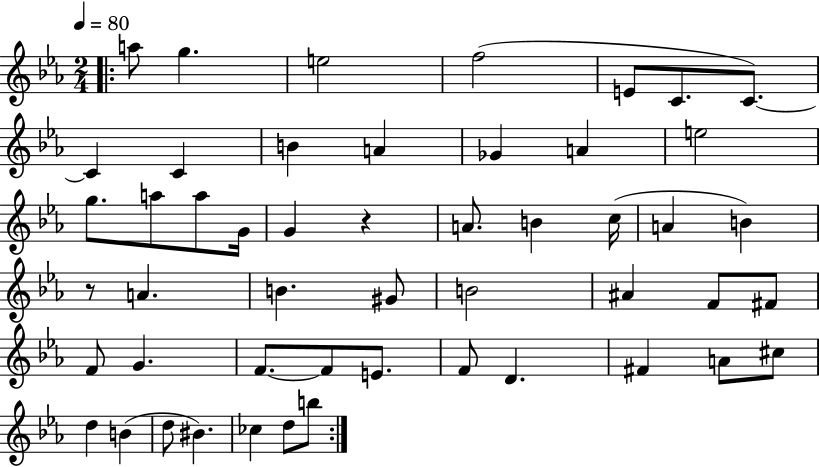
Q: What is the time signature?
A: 2/4